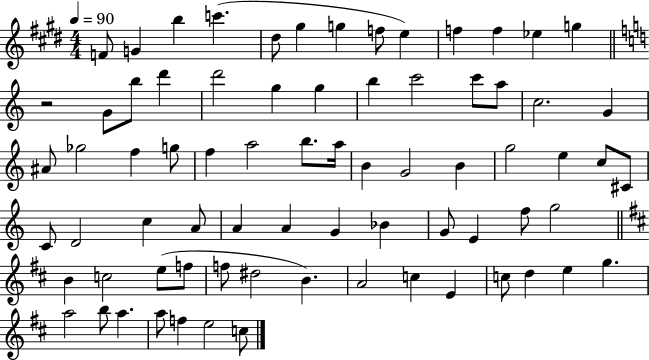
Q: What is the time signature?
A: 4/4